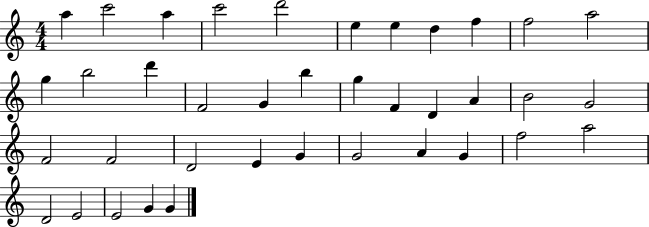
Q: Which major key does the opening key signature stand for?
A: C major